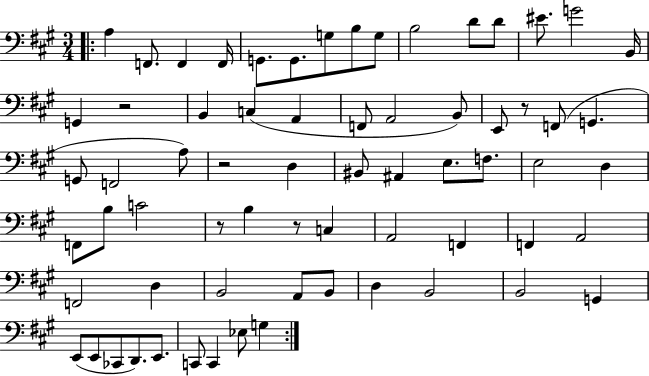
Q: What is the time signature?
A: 3/4